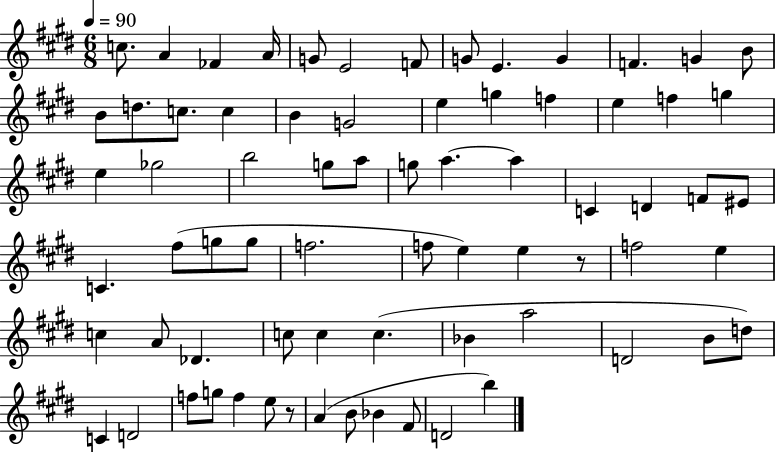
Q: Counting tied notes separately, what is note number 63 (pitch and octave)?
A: F5